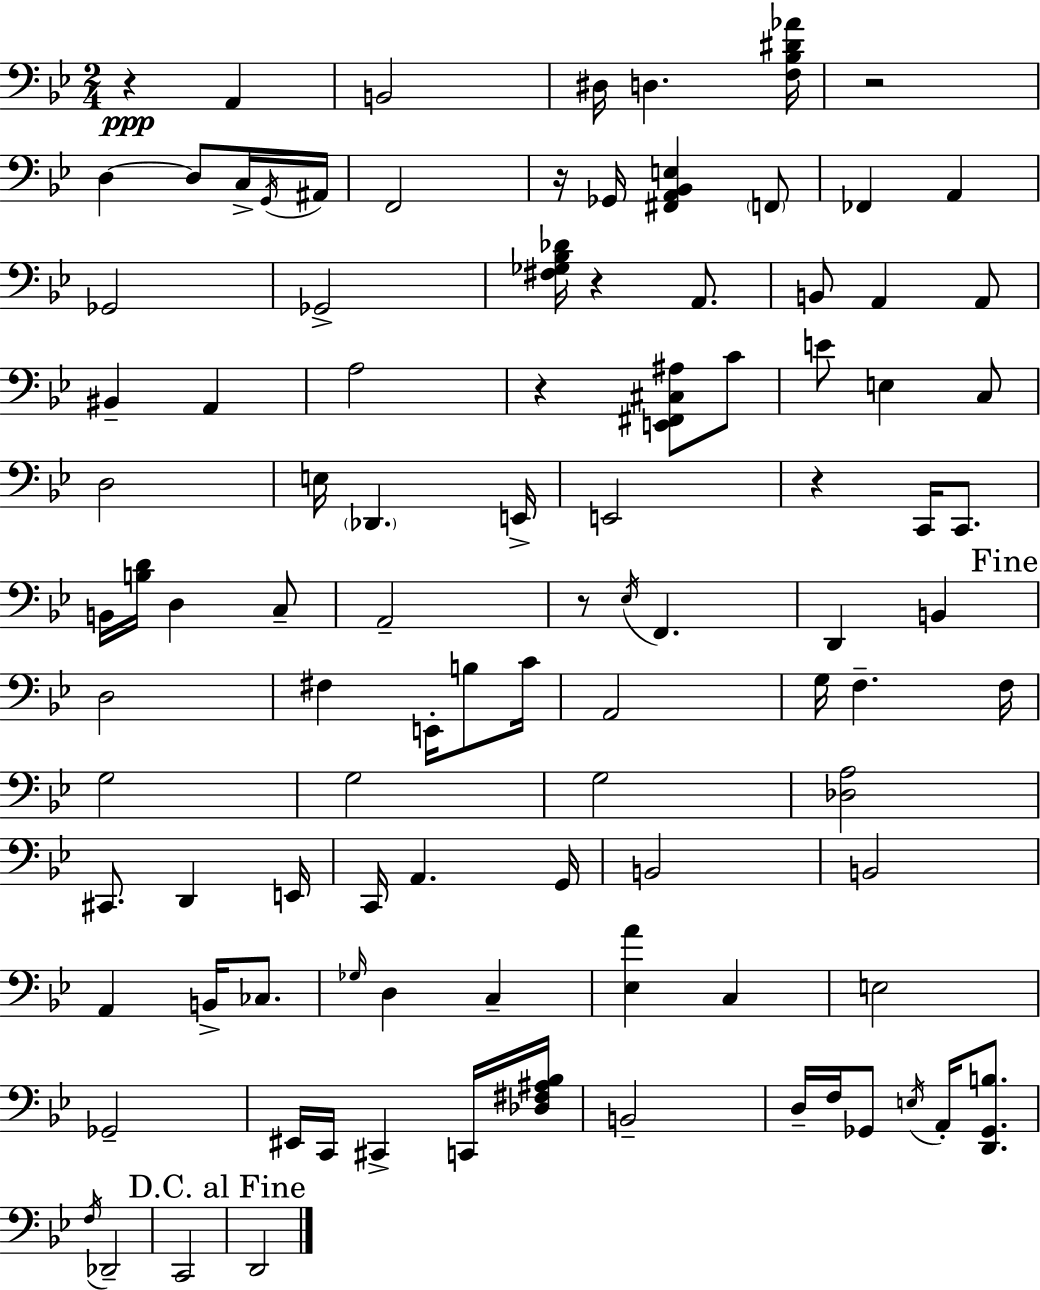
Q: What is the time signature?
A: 2/4